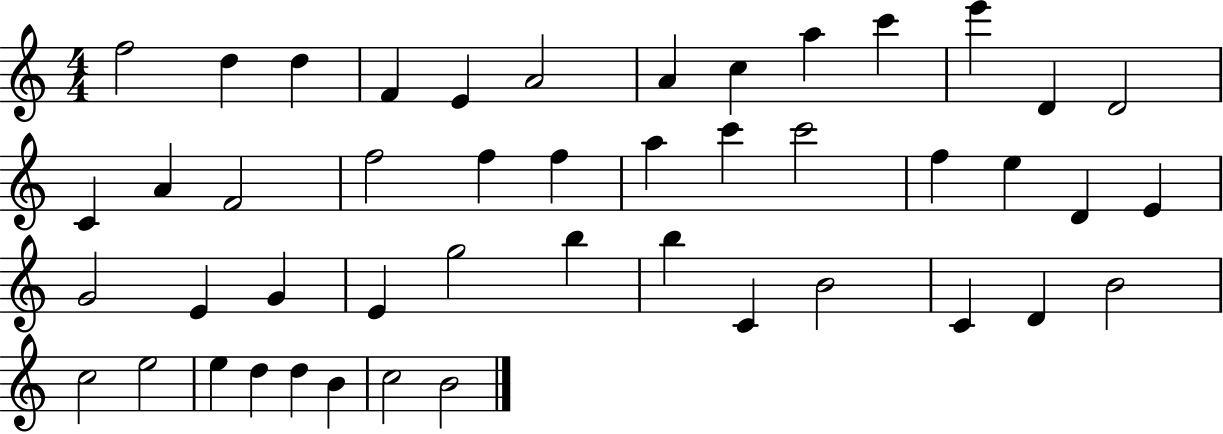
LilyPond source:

{
  \clef treble
  \numericTimeSignature
  \time 4/4
  \key c \major
  f''2 d''4 d''4 | f'4 e'4 a'2 | a'4 c''4 a''4 c'''4 | e'''4 d'4 d'2 | \break c'4 a'4 f'2 | f''2 f''4 f''4 | a''4 c'''4 c'''2 | f''4 e''4 d'4 e'4 | \break g'2 e'4 g'4 | e'4 g''2 b''4 | b''4 c'4 b'2 | c'4 d'4 b'2 | \break c''2 e''2 | e''4 d''4 d''4 b'4 | c''2 b'2 | \bar "|."
}